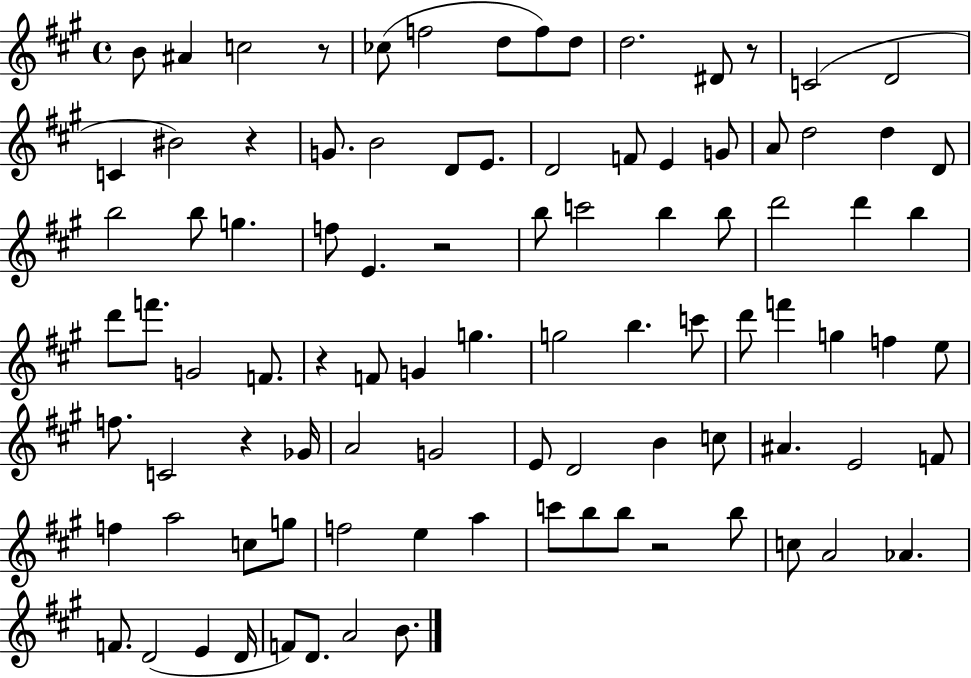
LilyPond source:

{
  \clef treble
  \time 4/4
  \defaultTimeSignature
  \key a \major
  b'8 ais'4 c''2 r8 | ces''8( f''2 d''8 f''8) d''8 | d''2. dis'8 r8 | c'2( d'2 | \break c'4 bis'2) r4 | g'8. b'2 d'8 e'8. | d'2 f'8 e'4 g'8 | a'8 d''2 d''4 d'8 | \break b''2 b''8 g''4. | f''8 e'4. r2 | b''8 c'''2 b''4 b''8 | d'''2 d'''4 b''4 | \break d'''8 f'''8. g'2 f'8. | r4 f'8 g'4 g''4. | g''2 b''4. c'''8 | d'''8 f'''4 g''4 f''4 e''8 | \break f''8. c'2 r4 ges'16 | a'2 g'2 | e'8 d'2 b'4 c''8 | ais'4. e'2 f'8 | \break f''4 a''2 c''8 g''8 | f''2 e''4 a''4 | c'''8 b''8 b''8 r2 b''8 | c''8 a'2 aes'4. | \break f'8. d'2( e'4 d'16 | f'8) d'8. a'2 b'8. | \bar "|."
}